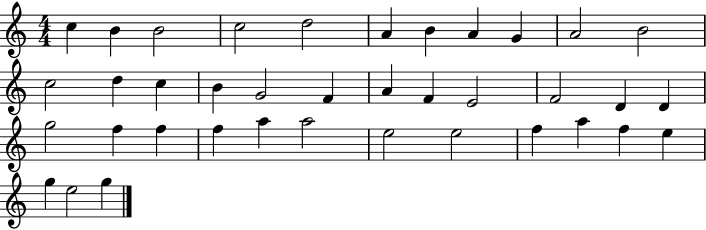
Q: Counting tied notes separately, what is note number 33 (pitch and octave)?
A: A5